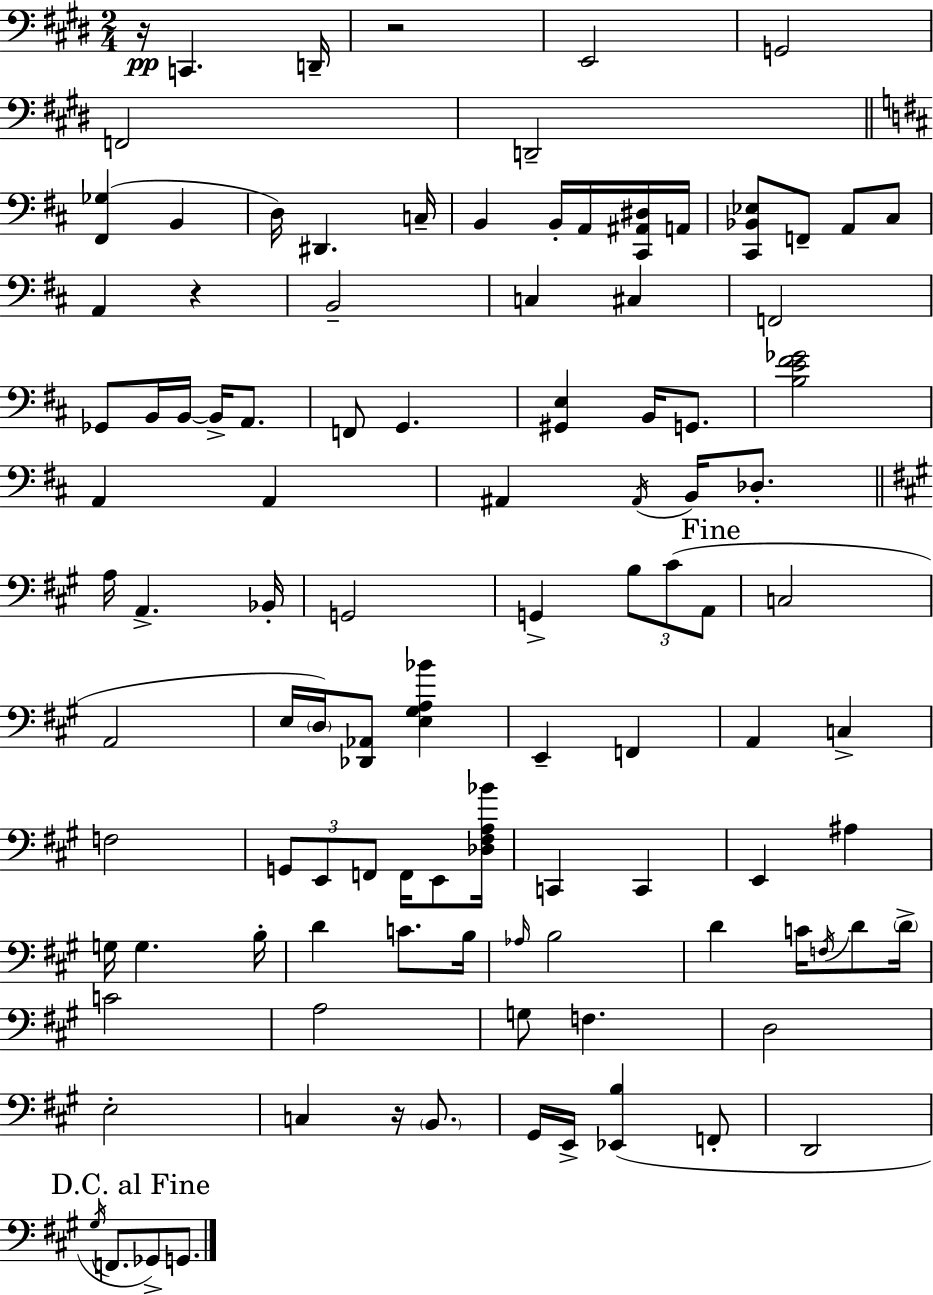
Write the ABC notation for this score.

X:1
T:
M:2/4
L:1/8
K:E clef=bass
!pp!z/2 =C,,3 !tenuto!=D,,/2 | z4 | E,,4 | =G,,4 |
=F,,4 | !tenuto!=D,,4 ||
K:Bm clef=bass
([F,,_G,]2 B,,2 | D,/2) ^D,,3 !tenuto!=C,/2 | B,,2 .B,,/2 A,,/2 [C,,^A,,^D,]/2 =A,,/2 | [C,,_B,,_E,] !tenuto!=F,, A,, C, |
A,,2 z2 | !tenuto!B,,4 | =C,2 ^C,2 | =F,,4 |
_G,, B,,/2 B,,/2- !accent!B,,/2 A,,3/2 | =F,, G,,3 | [^G,,E,]2 B,,/2 =G,,3/2 | [B,EF_G]4 |
A,,2 A,,2 | ^A,,2 {/^A,,/2} B,,/2 ._D,3/2 ||
K:A clef=bass
A,/2 !accent!A,,3 ._B,,/2 | =G,,4 | !accent!=G,,2 (3B, (C A,, "^Fine"| =C,4 |
A,,4 | E,/2 D,/2) [_D,,_A,,] [E,G,=A,_B]2 | !tenuto!E,,2 =F,,2 | A,,2 !accent!=C,2 |
=F,4 | (3=G,, E,, =F,, =F,,/2 E,, [_D,^F,A,_B]/2 | =C,,2 =C,,2 | E,,2 ^A,2 |
=G,/2 =G,3 .B,/2 | D2 =C3/2 B,/2 | {_A,/2} B,4 | D2 =C/2 {/=F,/2} D !accent!D/2 |
=C4 | A,4 | =G, =F,3 | D,4 |
.E,4 | =C,2 z/2 B,,3/2 | G,,/2 !accent!E,,/2 ([_E,,B,]2 .=F,, | D,,4 |
{/G,/2} =F,,3/2 !accent!_G,,) =G,,3/2 "^D.C. al Fine"|]